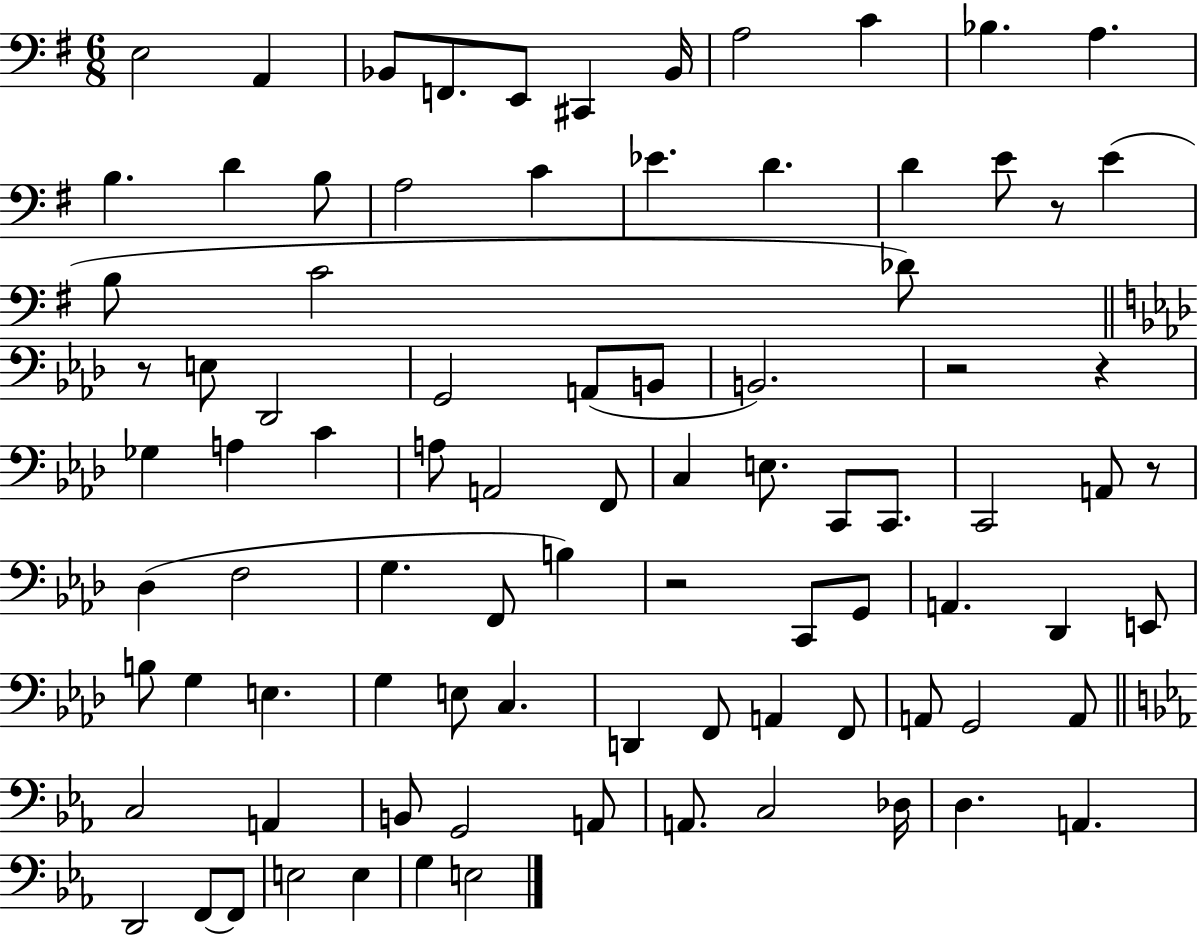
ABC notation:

X:1
T:
M:6/8
L:1/8
K:G clef=bass
E,4 A,,2 | _B,, =F,,3/2 E,, ^C,,2 _B,,/2 | A,4 C2 | _B,3 A,3 |
B,3 D2 B, | A,4 C2 | _E3 D3 | D2 E z (E2 |
B, C4 _D) ||
K:Fm clef=bass
z =E, D,,4 | G,,4 (=A,, =B,, | =B,,6) | z4 z2 |
_G,2 =A,2 C2 | =A, =A,,4 F,, | C,2 =E,3/2 C,, C,,3/2 | C,,4 =A,, z |
(D,2 F,4 | G,3 F,, =B,2) | z4 C,, G,, | =A,,3 D,,2 =E,, |
=B, G,2 =E,3 | G,2 =E, C,3 | =D,,2 F,, =A,,2 F,, | =A,, G,,4 =A,, ||
K:Eb clef=bass
C,4 =A,,2 | =B,, G,,4 =A,, | =A,,3/2 C,4 _D,/2 | D,3 =A,,3 |
D,,4 F,,- F,, | =E,4 =E,2 | G,2 =E,4 |]